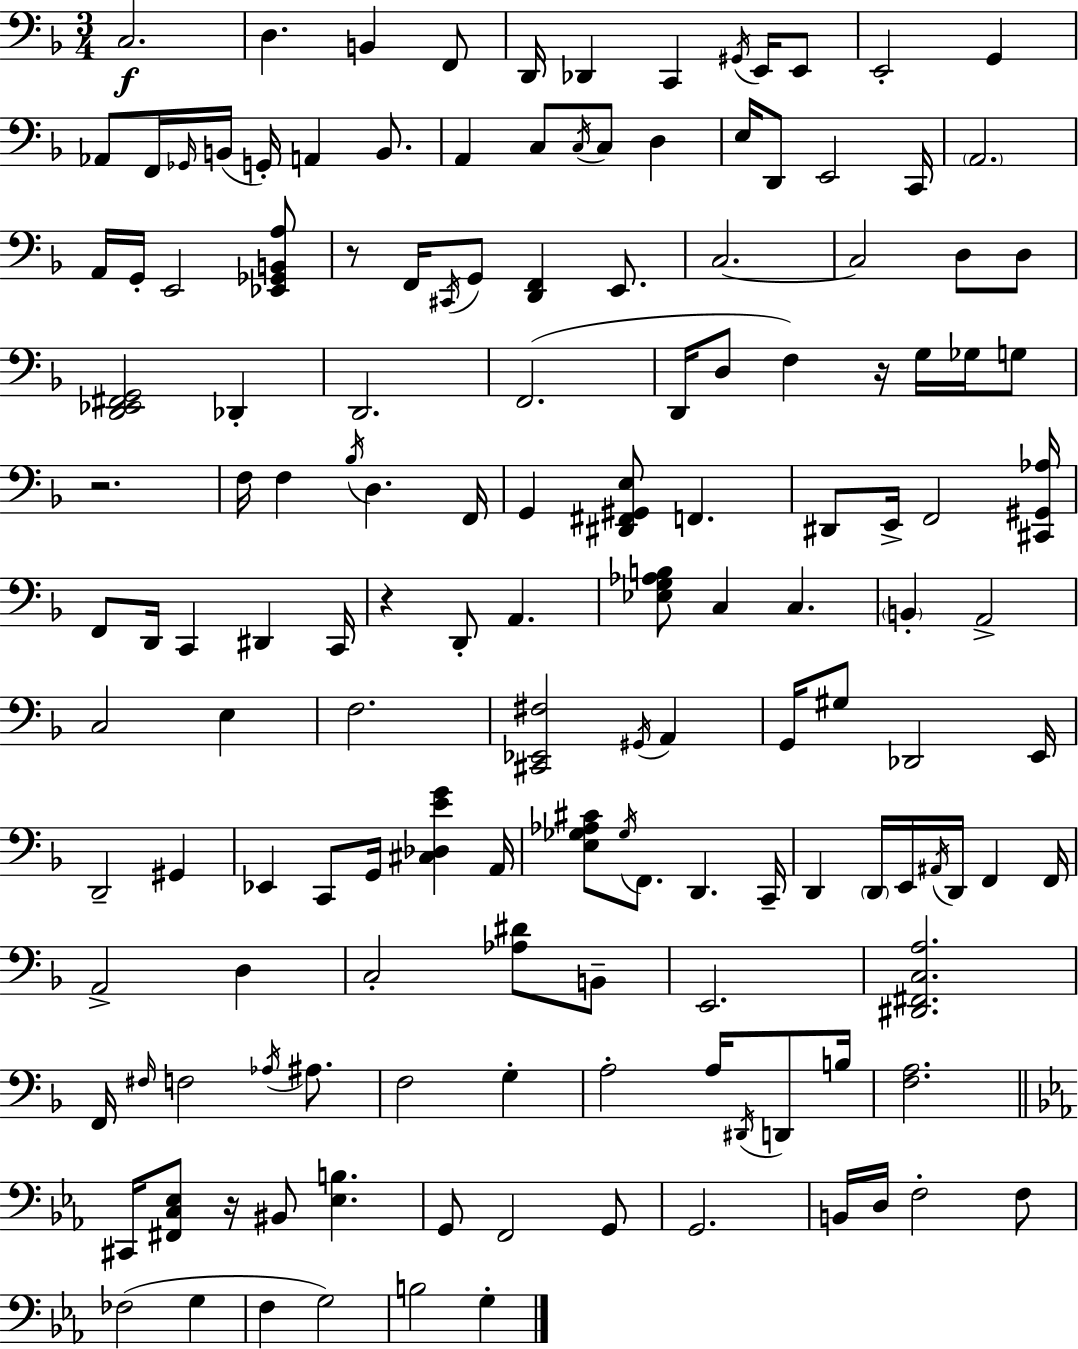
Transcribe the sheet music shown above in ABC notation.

X:1
T:
M:3/4
L:1/8
K:F clef=bass
!f!C,6 | D,3 =B,,2 F,, | D,,/2 _D,,2 C,,2 {/^G,,/2} E,,/2 E,, | .E,,4 G,,2 |
_A,, F,,/2 {_G,,/2} (=B,,/2 .=G,,/2) =A,,2 =B,,3/2 | A,,2 C, {/C,/2} C, D,2 | E,/2 D,, E,,4 C,,/2 | A,,6 |
A,,/2 .G,,/2 E,,4 [_E,,_G,,=B,,A,] | z F,,/2 {/^C,,/2} G,, [D,,F,,]2 E,,3/2 | C,6- | C,4 D, D, |
[D,,_E,,^F,,G,,]4 ._D,,2 | D,,6 | (F,,6 | D,,/2 D, F,2) z/2 G,/2 _G,/2 =G, |
z6 | F,/2 F,2 {/B,/2} D,3 F,,/2 | G,,2 [^D,,^F,,^G,,E,] =F,,3 | ^D,, !accent!E,,/2 F,,4 [^C,,^G,,_A,]/2 |
F,, D,,/2 C,,2 ^D,,2 C,,/2 | z2 .D,, A,,3 | [_E,G,_A,=B,] C,2 C,3 | .=B,,2 !accent!A,,4 |
C,4 E,2 | F,6 | [^C,,_E,,^F,]4 {/^G,,/2} A,,2 | G,,/2 ^G, _D,,4 E,,/2 |
!tenuto!D,,4 ^G,,2 | _E,,2 C,, G,,/2 [^C,_D,=EG]2 A,,/2 | [E,_G,_A,^C] {/_G,/2} F,,3/2 D,,3 !tenuto!=C,,/2 | D,,2 D,,/2 E,,/2 {/^A,,/2} D,,/2 F,,2 F,,/2 |
!accent!A,,4 D,2 | .C,4 [_A,^D] !tenuto!=B,, | E,,6 | [^D,,^F,,C,A,]6 |
F,,/2 {^F,/2} =F,4 {/_A,/2} ^A,3/2 | F,4 .G,2 | .A,4 A,/2 {/^D,,/2} =D,, =B,/2 | [F,A,]6 ||
K:Eb clef=bass
^C,,/2 [^F,,=C,E,] z/2 ^B,, [E,=B,]3 | G,, F,,4 G,, | G,,6 | =B,,/2 D,/2 .F,4 F, |
(_F,4 G,2 | F,2 G,4) | =B,4 .G,2 |]